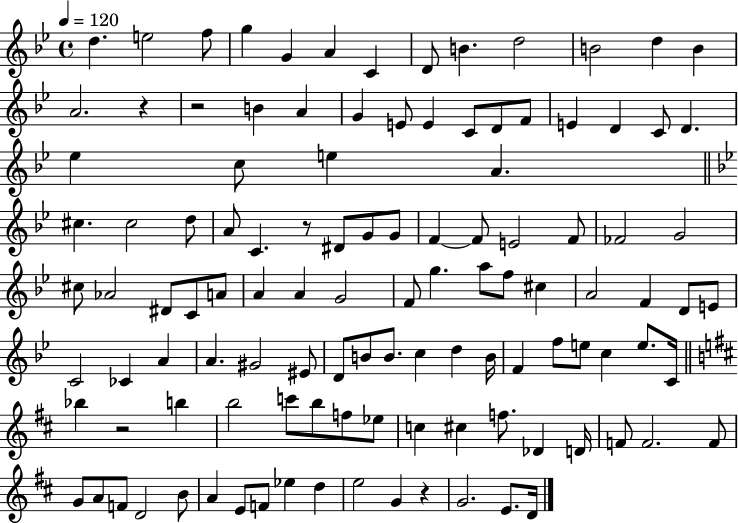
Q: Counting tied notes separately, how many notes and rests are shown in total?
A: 114